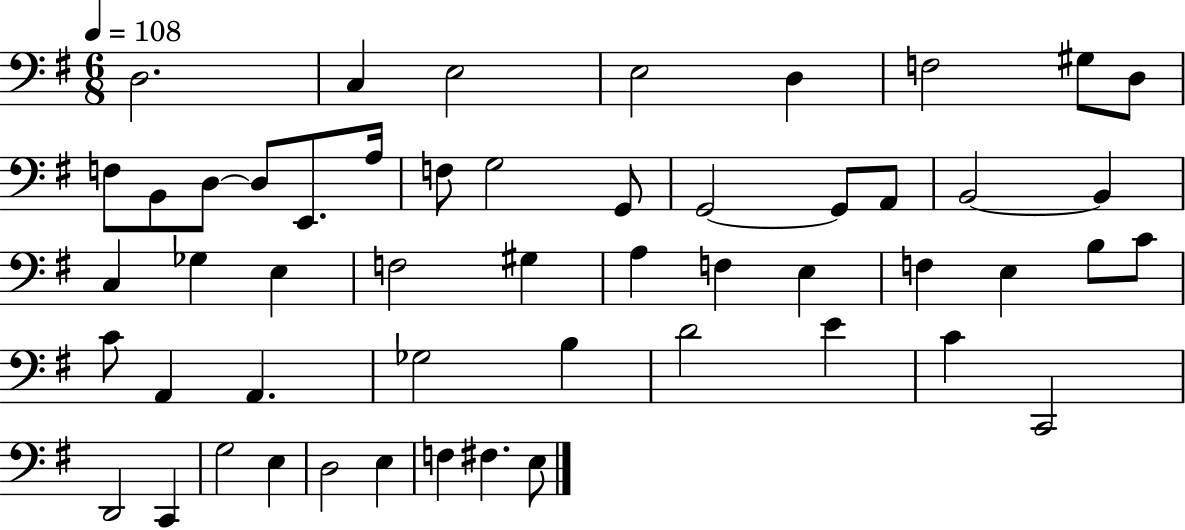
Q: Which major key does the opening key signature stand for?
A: G major